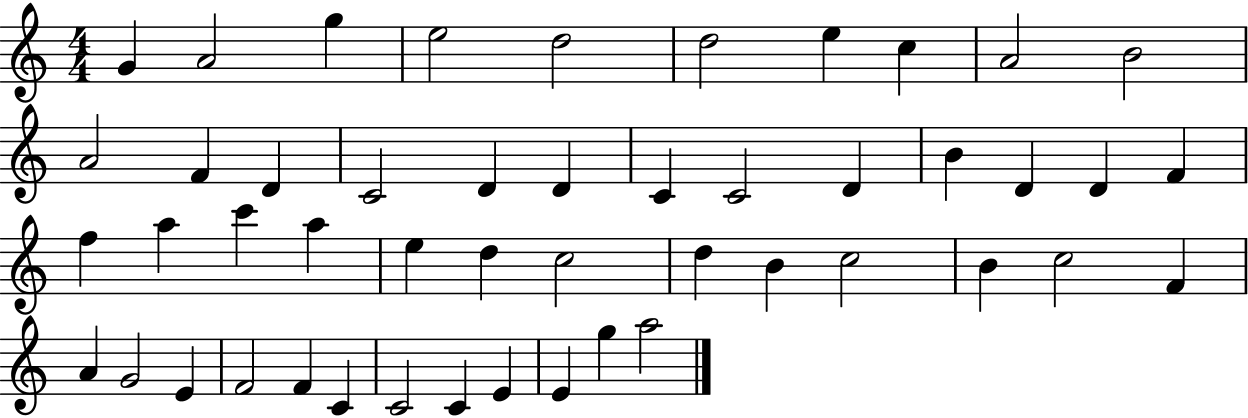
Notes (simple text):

G4/q A4/h G5/q E5/h D5/h D5/h E5/q C5/q A4/h B4/h A4/h F4/q D4/q C4/h D4/q D4/q C4/q C4/h D4/q B4/q D4/q D4/q F4/q F5/q A5/q C6/q A5/q E5/q D5/q C5/h D5/q B4/q C5/h B4/q C5/h F4/q A4/q G4/h E4/q F4/h F4/q C4/q C4/h C4/q E4/q E4/q G5/q A5/h